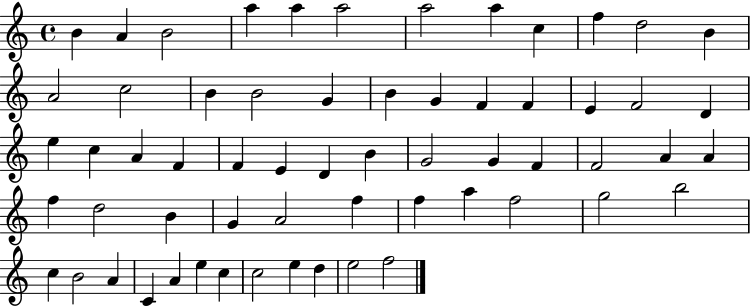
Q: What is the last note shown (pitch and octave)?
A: F5